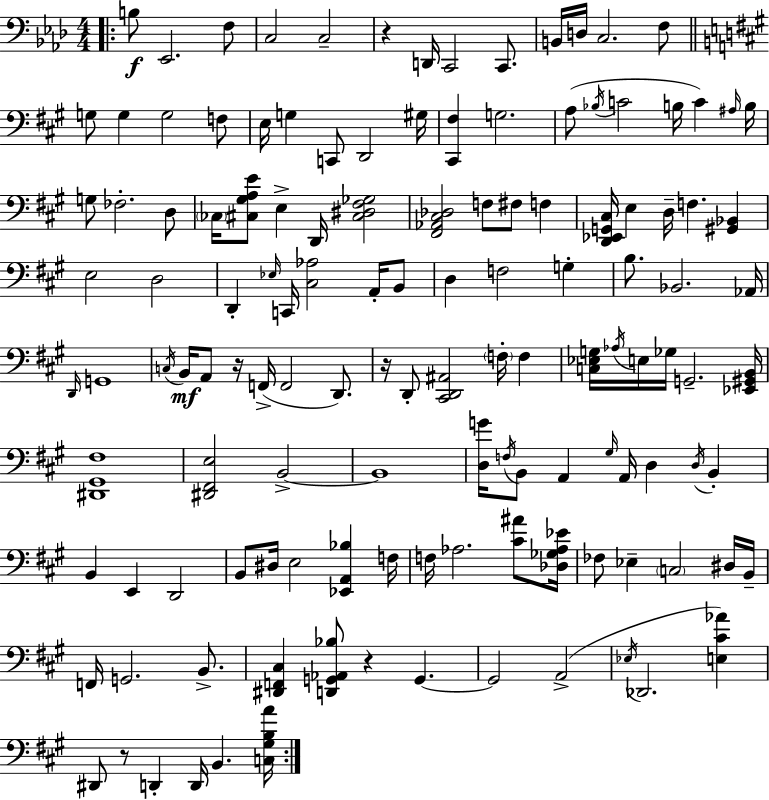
B3/e Eb2/h. F3/e C3/h C3/h R/q D2/s C2/h C2/e. B2/s D3/s C3/h. F3/e G3/e G3/q G3/h F3/e E3/s G3/q C2/e D2/h G#3/s [C#2,F#3]/q G3/h. A3/e {Bb3/s} C4/h B3/s C4/q {A#3/s} B3/s G3/e Fb3/h. D3/e Cb3/s [C#3,G#3,A3,E4]/e E3/q D2/s [C#3,D#3,F#3,Gb3]/h [F#2,Ab2,C#3,Db3]/h F3/e F#3/e F3/q [D2,Eb2,G2,C#3]/s E3/q D3/s F3/q. [G#2,Bb2]/q E3/h D3/h D2/q {Eb3/s} C2/s [C#3,Ab3]/h A2/s B2/e D3/q F3/h G3/q B3/e. Bb2/h. Ab2/s {D2/s} G2/w {C3/s} B2/s A2/e R/s F2/s F2/h D2/e. R/s D2/e [C#2,D2,A#2]/h F3/s F3/q [C3,Eb3,G3]/s {Ab3/s} E3/s Gb3/s G2/h. [Eb2,G#2,B2]/s [D#2,G#2,F#3]/w [D#2,F#2,E3]/h B2/h B2/w [D3,G4]/s {F3/s} B2/e A2/q {G#3/s} A2/s D3/q {D3/s} B2/q B2/q E2/q D2/h B2/e D#3/s E3/h [Eb2,A2,Bb3]/q F3/s F3/s Ab3/h. [C#4,A#4]/e [Db3,Gb3,Ab3,Eb4]/s Fb3/e Eb3/q C3/h D#3/s B2/s F2/s G2/h. B2/e. [D#2,F2,C#3]/q [D2,G2,Ab2,Bb3]/e R/q G2/q. G2/h A2/h {Eb3/s} Db2/h. [E3,C#4,Ab4]/q D#2/e R/e D2/q D2/s B2/q. [C3,G#3,B3,A4]/s